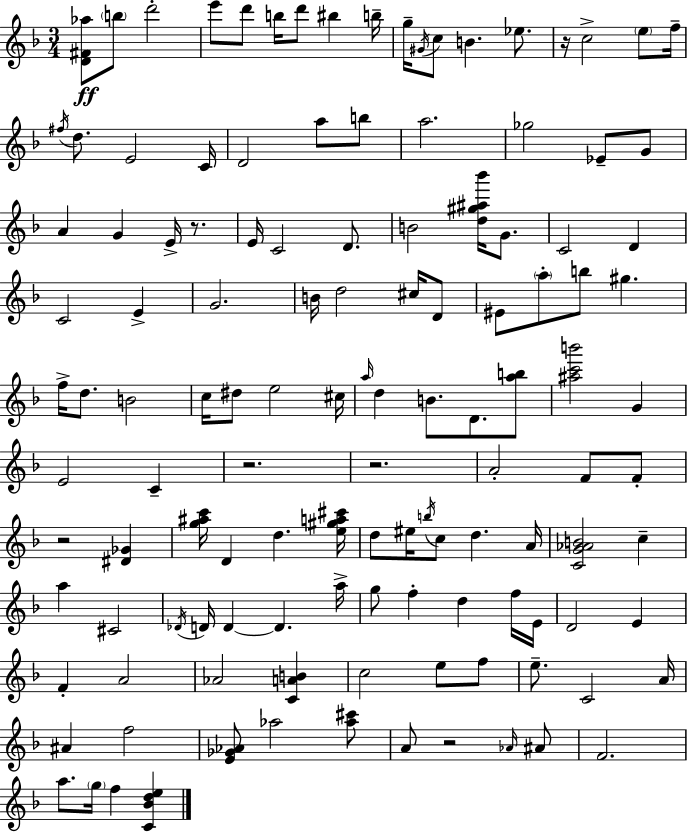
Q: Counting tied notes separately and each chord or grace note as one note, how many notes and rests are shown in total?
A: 125